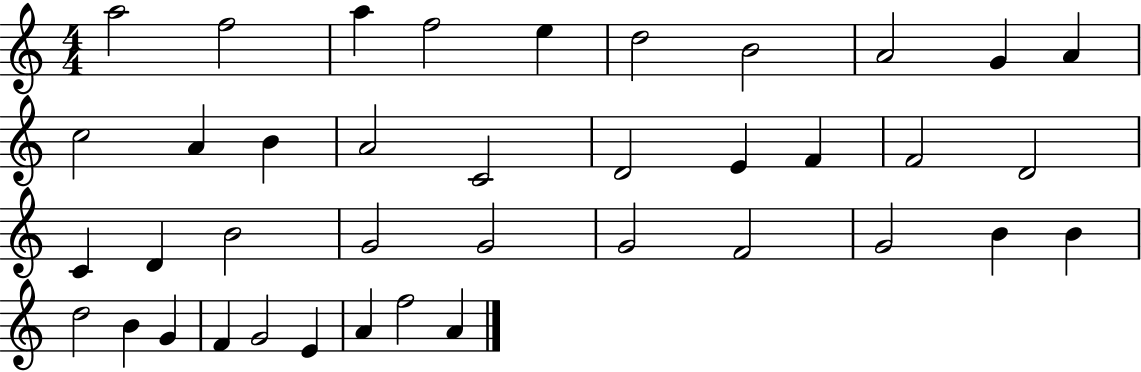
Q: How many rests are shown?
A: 0